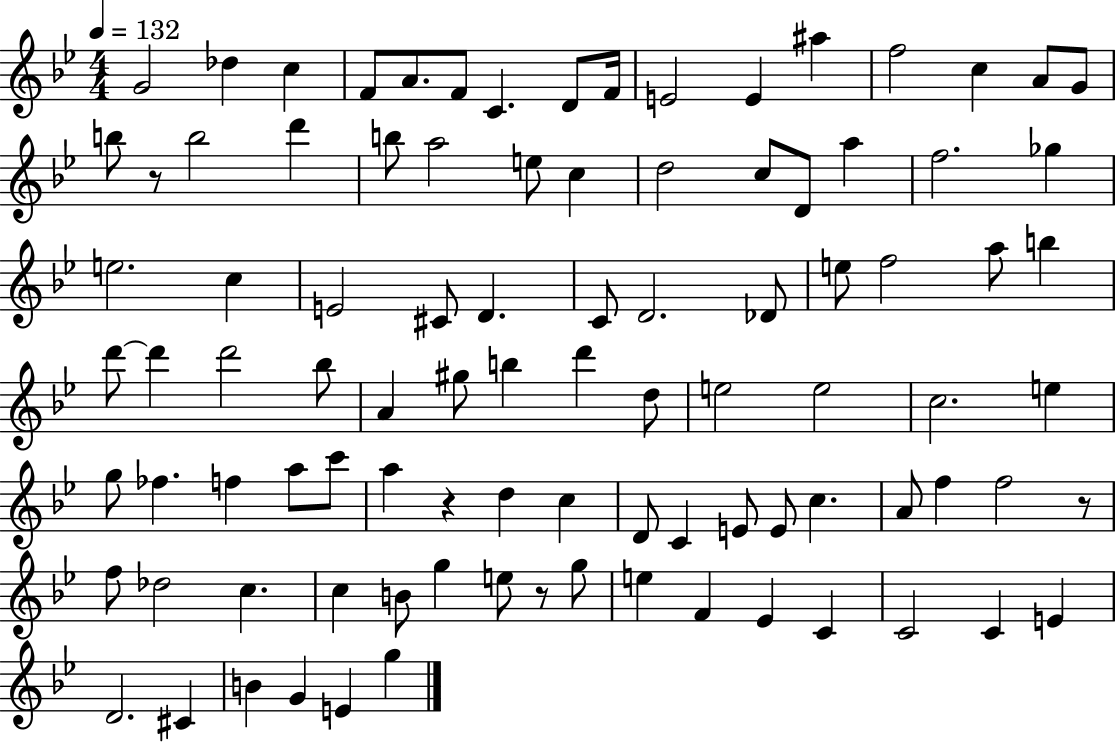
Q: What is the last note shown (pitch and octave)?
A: G5